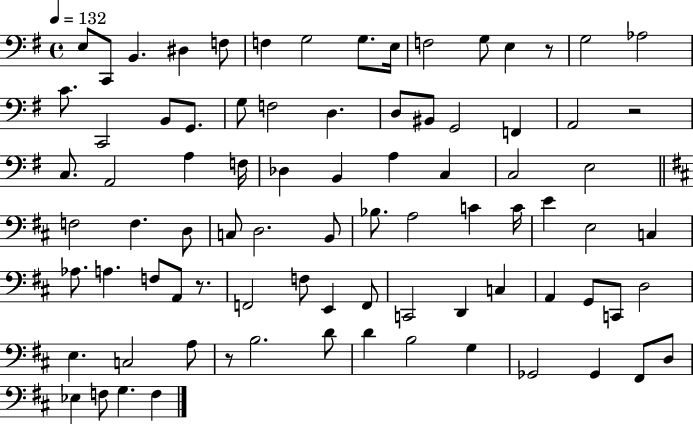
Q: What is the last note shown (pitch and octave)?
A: F3